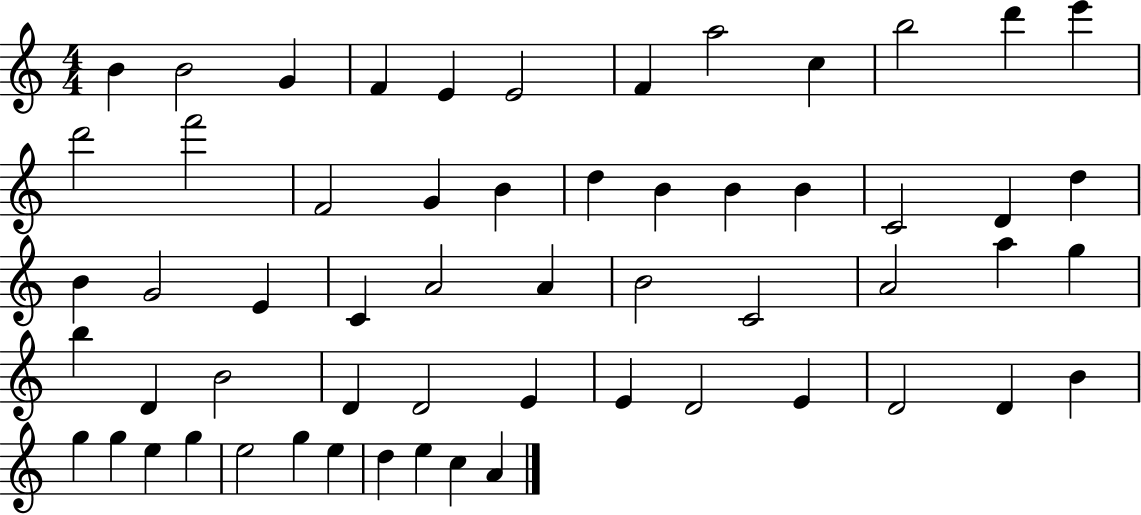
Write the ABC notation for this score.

X:1
T:
M:4/4
L:1/8
K:C
B2 B4 G2 | F2 E2 E4 | F2 a4 c2 | b4 d'2 e'2 |
d'4 f'4 | F4 G2 B2 | d2 B2 B2 B2 | C4 D2 d2 |
B2 G4 E2 | C2 A4 A2 | B4 C4 | A4 a2 g2 |
b2 D2 B4 | D2 D4 E2 | E2 D4 E2 | D4 D2 B2 |
g2 g2 e2 g2 | e4 g2 e2 | d2 e2 c2 A2 |]